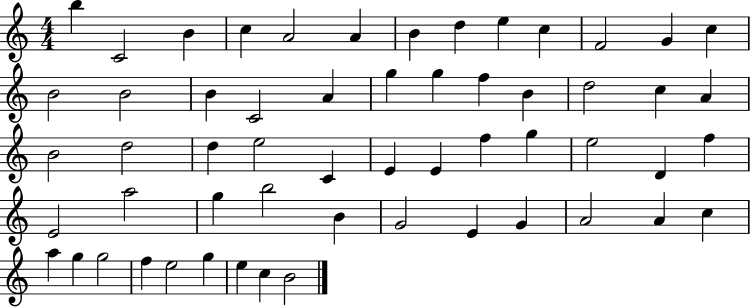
X:1
T:
M:4/4
L:1/8
K:C
b2 C4 B2 | c2 A4 A2 | B2 d2 e2 c2 | F4 G2 c2 |
B4 B4 | B2 C4 A2 | g2 g2 f2 B2 | d4 c2 A2 |
B4 d4 | d2 e4 C2 | E2 E2 f2 g2 | e4 D2 f2 |
E4 a4 | g2 b4 B2 | G4 E2 G2 | A4 A2 c2 |
a2 g2 g4 | f2 e4 g2 | e2 c2 B4 |]